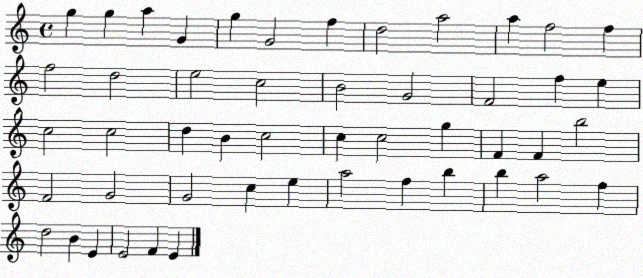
X:1
T:
M:C
L:1/8
K:C
g2 g2 a2 G2 | g2 G4 f2 | d4 a4 | a2 f4 f2 |
f4 d4 | e4 c4 | B4 G4 | F4 f2 e2 |
c4 c4 | d2 B2 c4 | c2 c4 g2 | F2 F2 b4 |
F4 G4 | G4 c2 e2 | a4 f2 b2 | b2 a4 f2 |
d4 B2 E2 | E4 F2 E2 |]